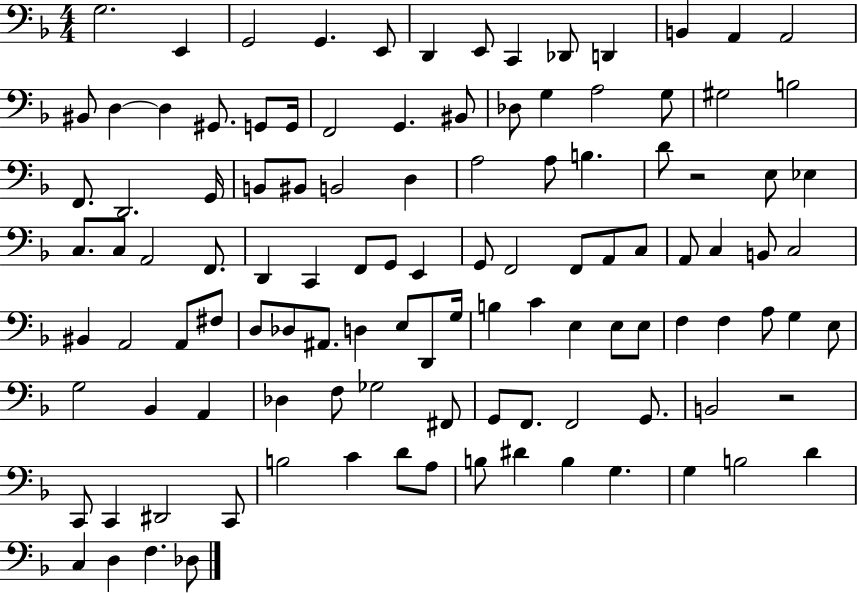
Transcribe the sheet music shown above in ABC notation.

X:1
T:
M:4/4
L:1/8
K:F clef=bass
G,6 E,,2 | G,,4 G,,3 E,, | D,,2 E,, C,,2 _D,, =D,,2 | =B,,2 A,,2 A,,4 |
^B,, D,2- D,2 ^G,,3/2 =G,, =G,,/2 | F,,4 G,,3 ^B,, | _D, G,2 A,4 G, | ^G,4 =B,4 |
F,,3/2 D,,6 G,,/2 | =B,, ^B,, =B,,4 D,2 | A,4 A, =B,3 | D z4 E, _E,2 |
C,3/2 C, A,,4 F,,3/2 | D,,2 C,,2 F,, G,, E,,2 | G,, F,,4 F,, A,, C, | A,, C,2 =B,, C,4 |
^B,,2 A,,4 A,, ^F, | D, _D, ^A,,3/2 =D,2 E, =D,, G,/2 | =B,2 C2 E,2 E, E, | F,2 F,2 A, G,2 E, |
G,4 B,,2 A,,2 | _D,2 F, _G,4 ^F,, | G,, F,,3/2 F,,4 G,,3/2 | =B,,4 z4 |
C,, C,,2 ^D,,4 C,, | =B,4 C2 D A, | =B, ^D2 =B,2 G,3 | G,2 =B,4 D2 |
C,2 D,2 F,3 _D, |]